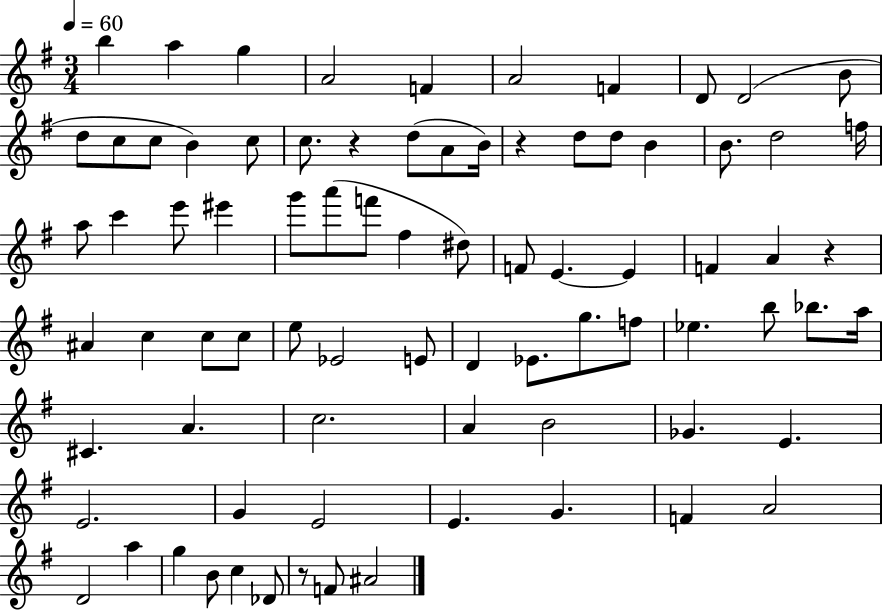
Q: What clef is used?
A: treble